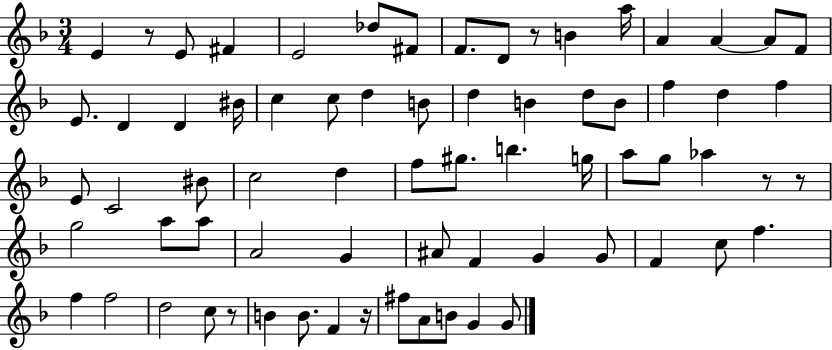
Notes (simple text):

E4/q R/e E4/e F#4/q E4/h Db5/e F#4/e F4/e. D4/e R/e B4/q A5/s A4/q A4/q A4/e F4/e E4/e. D4/q D4/q B#4/s C5/q C5/e D5/q B4/e D5/q B4/q D5/e B4/e F5/q D5/q F5/q E4/e C4/h B#4/e C5/h D5/q F5/e G#5/e. B5/q. G5/s A5/e G5/e Ab5/q R/e R/e G5/h A5/e A5/e A4/h G4/q A#4/e F4/q G4/q G4/e F4/q C5/e F5/q. F5/q F5/h D5/h C5/e R/e B4/q B4/e. F4/q R/s F#5/e A4/e B4/e G4/q G4/e